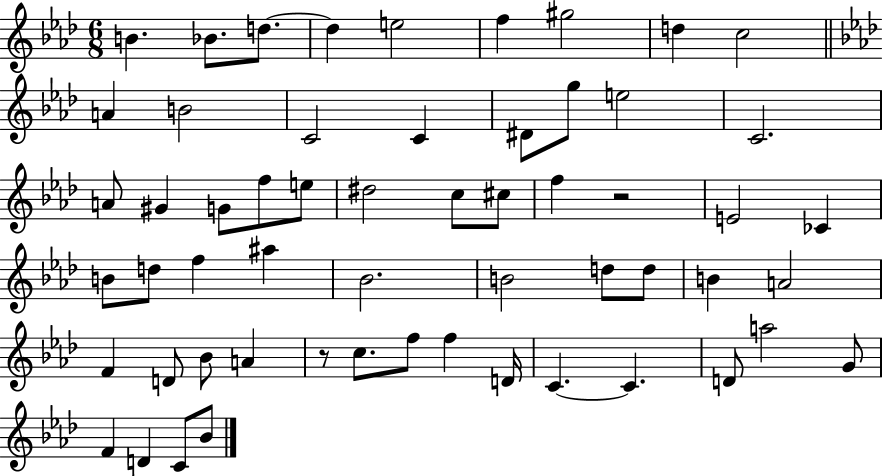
X:1
T:
M:6/8
L:1/8
K:Ab
=B3 _B3/2 =d3/2- | =d2 =e4 | f2 ^g4 | =d2 c4 ||
K:Fm
=A2 =B4 | C4 C2 | ^D g =e4 | C6 |
=A ^G2 =G f =e | ^d4 c ^c | f2 z4 | =E4 _C2 |
=B =d f2 ^a2 | B6 | =B4 =d =d | =B2 =A4 |
F2 =D B =A2 | z c3/2 f f2 =D/2 | C3- C3 | =D =a4 G |
F2 =D2 C B |]